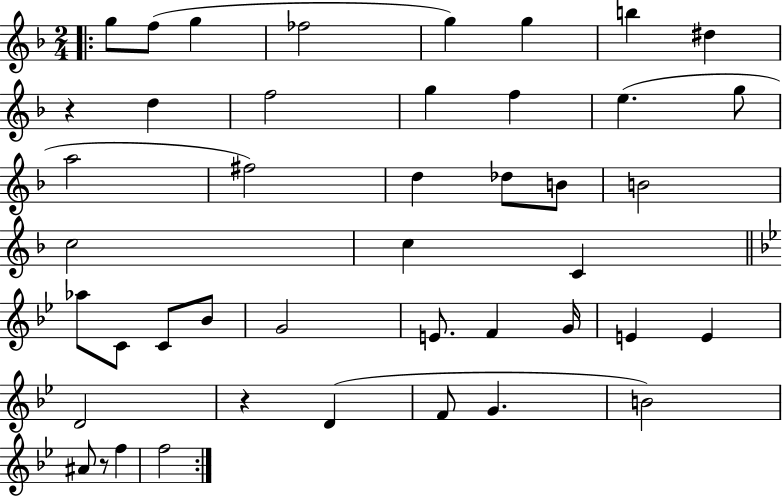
G5/e F5/e G5/q Fb5/h G5/q G5/q B5/q D#5/q R/q D5/q F5/h G5/q F5/q E5/q. G5/e A5/h F#5/h D5/q Db5/e B4/e B4/h C5/h C5/q C4/q Ab5/e C4/e C4/e Bb4/e G4/h E4/e. F4/q G4/s E4/q E4/q D4/h R/q D4/q F4/e G4/q. B4/h A#4/e R/e F5/q F5/h